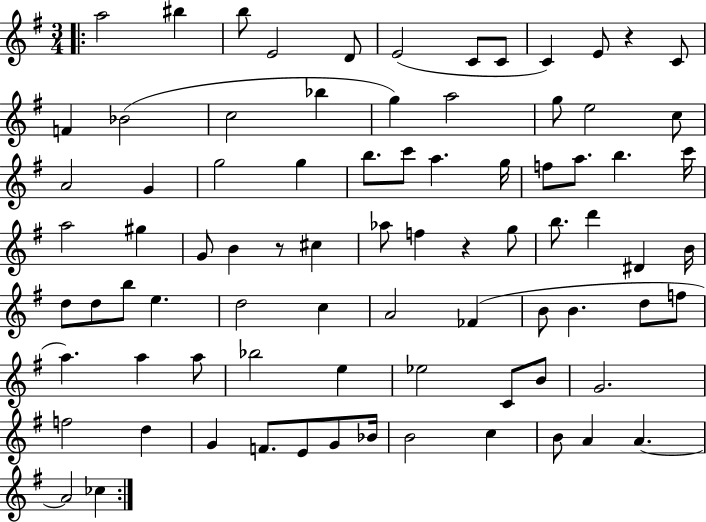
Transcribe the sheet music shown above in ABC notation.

X:1
T:
M:3/4
L:1/8
K:G
|: a4 ^b2 | b E4 D | (E4 C C | C2) E z2 C |
=F2 (_B4 | c4 _b2 | g2) a4 | g e4 c |
A4 G2 | g4 g2 | b3/2 c' a3 g/2 | =f a3/2 b3 c'/2 |
a4 ^g2 | G B2 z ^c2 | _a =f2 z2 g | b3/2 d'2 ^D2 B/2 |
d d b e3 | d4 c2 | A4 (_F2 | B B3 d =f |
a3) a2 a | _b4 e2 | _e4 C B | G6 |
=f4 d2 | G2 =F3/2 E G _B/2 | B4 c2 | B A2 A3- |
A4 _c2 :|